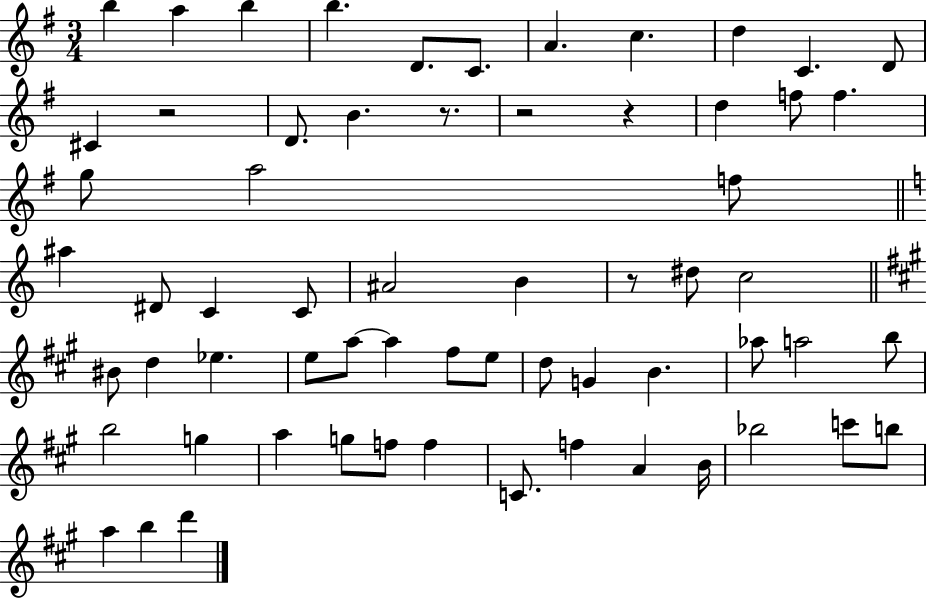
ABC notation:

X:1
T:
M:3/4
L:1/8
K:G
b2 a2 b2 | b3 D3/2 C3/2 | A3 c3 | d2 C3 D |
^C2 z4 | D3/2 B3 z3/2 | z4 z2 | d2 =f =f3 |
g a4 =f ||
K:Am
^a2 ^D C2 C | ^A4 B2 | z ^d c4 ||
K:A
^B d2 _e3 | e a- a2 f e | d =G2 B3 | _a =a4 b |
b4 =g2 | a2 =g =f =f2 | =C3/2 =f2 A2 B/2 | _b4 =c' =b |
a2 b2 d'2 |]